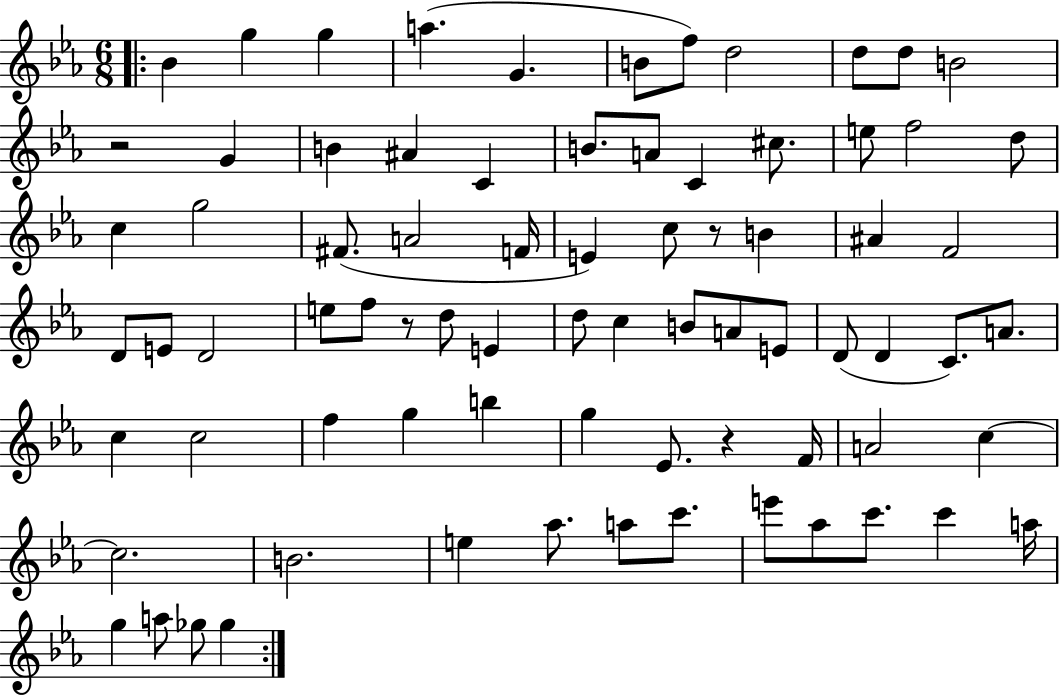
X:1
T:
M:6/8
L:1/8
K:Eb
|: B2 g2 g2 | (=a3 G3 | =B f) d4 | d d =B4 |
z4 G2 | =B2 ^A2 C2 | =B3/2 =A C2 ^c3/2 | =e f4 d |
c2 g4 | (^F3/2 =A4 =F/2 | =E2) c z =B2 | ^A2 F4 |
D =E D4 | =e f z d =E2 | d c2 =B =A =E | (D D2 C3/2) =A3/2 |
c2 c4 | f2 g2 =b2 | g2 E3/2 z2 F/2 | =A4 c2- |
c6 | =B6 | =e2 a3/2 =a c'3/2 | =e' a c'3/2 c'2 =a/2 |
g2 =a _g _g2 :|